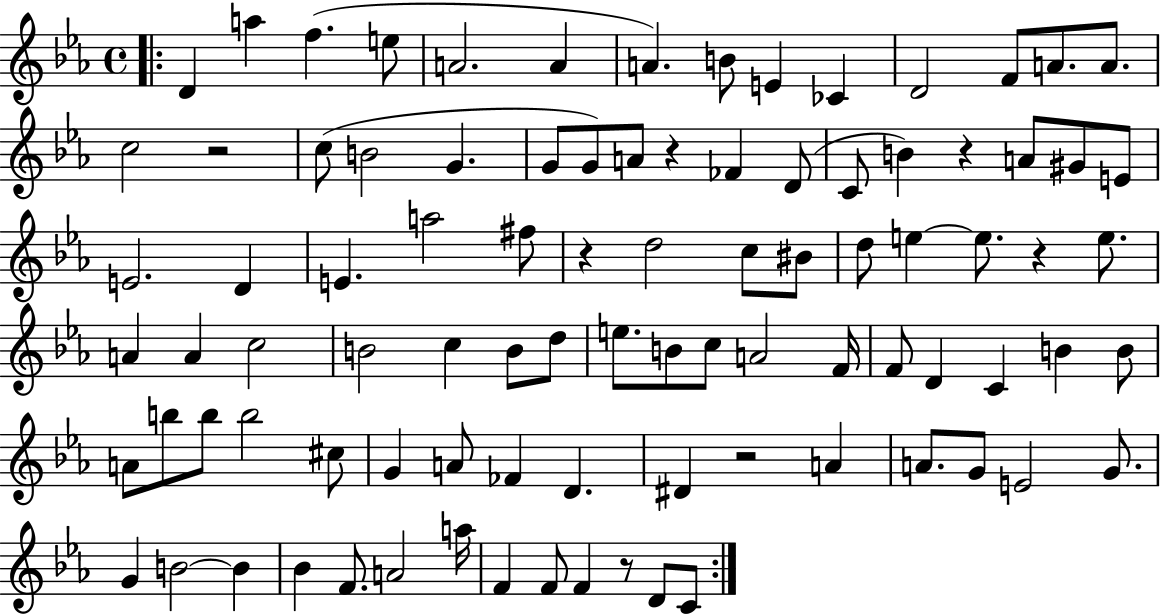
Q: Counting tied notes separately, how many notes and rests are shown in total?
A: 91